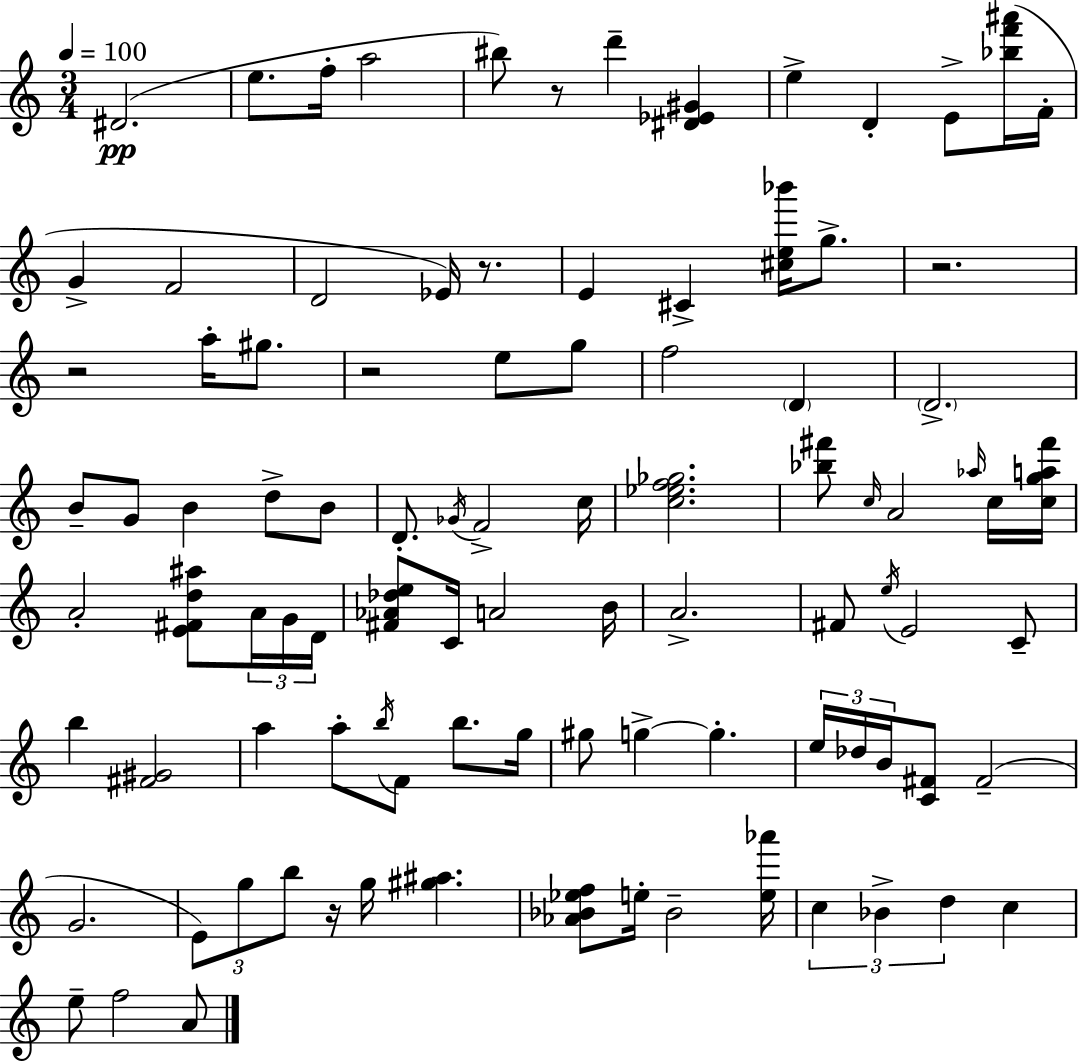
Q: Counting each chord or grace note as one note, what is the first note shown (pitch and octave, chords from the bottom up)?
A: D#4